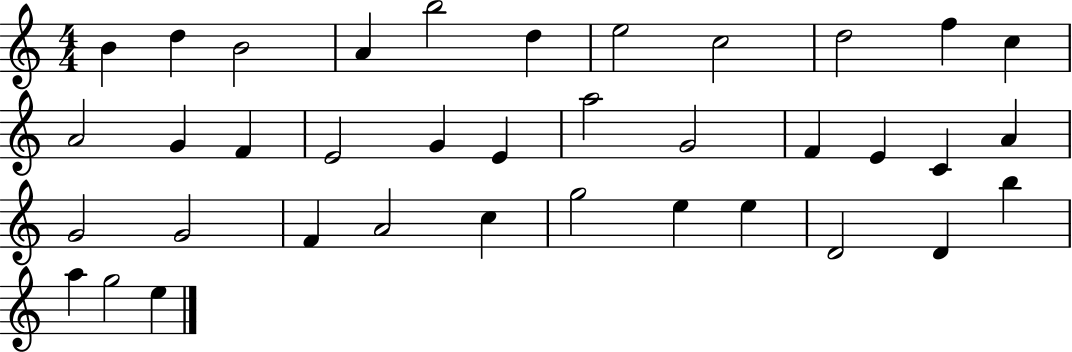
{
  \clef treble
  \numericTimeSignature
  \time 4/4
  \key c \major
  b'4 d''4 b'2 | a'4 b''2 d''4 | e''2 c''2 | d''2 f''4 c''4 | \break a'2 g'4 f'4 | e'2 g'4 e'4 | a''2 g'2 | f'4 e'4 c'4 a'4 | \break g'2 g'2 | f'4 a'2 c''4 | g''2 e''4 e''4 | d'2 d'4 b''4 | \break a''4 g''2 e''4 | \bar "|."
}